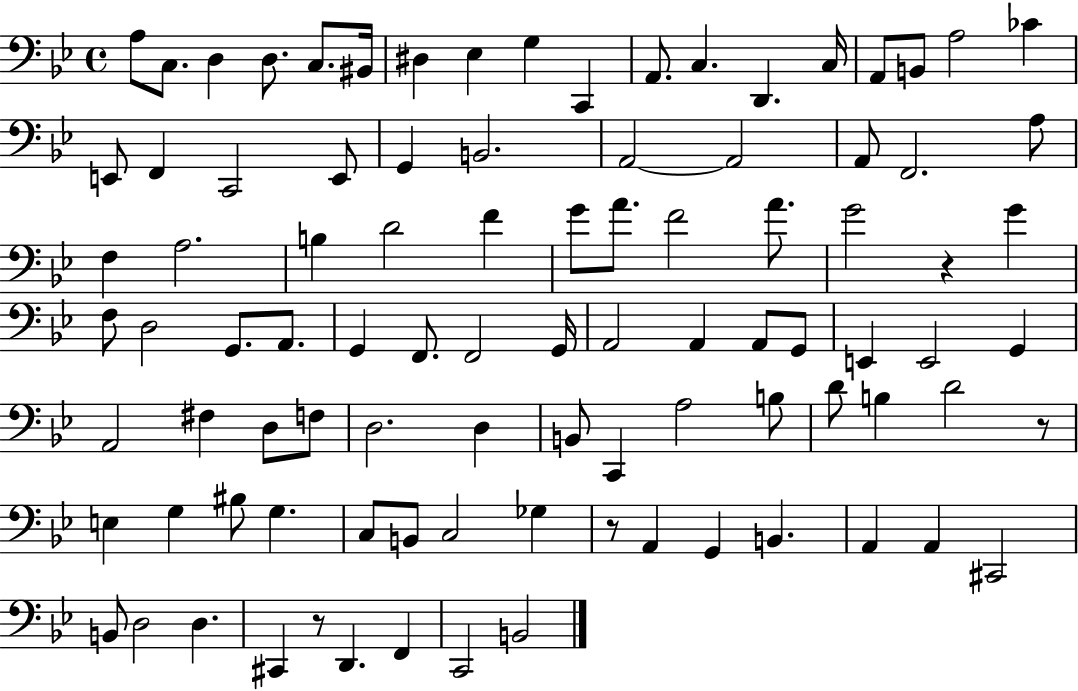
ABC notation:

X:1
T:
M:C
L:1/8
K:Bb clef=bass
A, C,3/2 D,2 D,3/2 C,3/2 ^B,,/2 | ^D,2 E,2 G,2 C,,2 | A,,3/2 C,3 D,,3 C,/2 | A,, =B,, A,4 _C2 |
=E,, F,,2 C,,4 =E,, | G,,2 =B,,6 | A,,4- A,,4 | A,, F,,6 A, |
F,2 A,6 | =B,2 D4 F2 | G A3/2 F4 A3/2 | G4 z2 G2 |
F, D,4 G,,3/2 A,,3/2 | G,,2 F,,3/2 F,,4 G,,/2 | A,,4 A,,2 A,, G,, | =E,,2 =E,,4 G,,2 |
A,,4 ^F,2 D, =F, | D,6 D,2 | =B,, C,,2 A,4 =B, | D =B,2 D4 z |
=E,2 G,2 ^B, G,3 | C, =B,, C,4 _G,2 | z A,,2 G,,2 =B,,3 | A,,2 A,,2 ^C,,4 |
=B,, D,4 D,3 | ^C,,2 z D,,3 F,,2 | C,,4 =B,,4 |]